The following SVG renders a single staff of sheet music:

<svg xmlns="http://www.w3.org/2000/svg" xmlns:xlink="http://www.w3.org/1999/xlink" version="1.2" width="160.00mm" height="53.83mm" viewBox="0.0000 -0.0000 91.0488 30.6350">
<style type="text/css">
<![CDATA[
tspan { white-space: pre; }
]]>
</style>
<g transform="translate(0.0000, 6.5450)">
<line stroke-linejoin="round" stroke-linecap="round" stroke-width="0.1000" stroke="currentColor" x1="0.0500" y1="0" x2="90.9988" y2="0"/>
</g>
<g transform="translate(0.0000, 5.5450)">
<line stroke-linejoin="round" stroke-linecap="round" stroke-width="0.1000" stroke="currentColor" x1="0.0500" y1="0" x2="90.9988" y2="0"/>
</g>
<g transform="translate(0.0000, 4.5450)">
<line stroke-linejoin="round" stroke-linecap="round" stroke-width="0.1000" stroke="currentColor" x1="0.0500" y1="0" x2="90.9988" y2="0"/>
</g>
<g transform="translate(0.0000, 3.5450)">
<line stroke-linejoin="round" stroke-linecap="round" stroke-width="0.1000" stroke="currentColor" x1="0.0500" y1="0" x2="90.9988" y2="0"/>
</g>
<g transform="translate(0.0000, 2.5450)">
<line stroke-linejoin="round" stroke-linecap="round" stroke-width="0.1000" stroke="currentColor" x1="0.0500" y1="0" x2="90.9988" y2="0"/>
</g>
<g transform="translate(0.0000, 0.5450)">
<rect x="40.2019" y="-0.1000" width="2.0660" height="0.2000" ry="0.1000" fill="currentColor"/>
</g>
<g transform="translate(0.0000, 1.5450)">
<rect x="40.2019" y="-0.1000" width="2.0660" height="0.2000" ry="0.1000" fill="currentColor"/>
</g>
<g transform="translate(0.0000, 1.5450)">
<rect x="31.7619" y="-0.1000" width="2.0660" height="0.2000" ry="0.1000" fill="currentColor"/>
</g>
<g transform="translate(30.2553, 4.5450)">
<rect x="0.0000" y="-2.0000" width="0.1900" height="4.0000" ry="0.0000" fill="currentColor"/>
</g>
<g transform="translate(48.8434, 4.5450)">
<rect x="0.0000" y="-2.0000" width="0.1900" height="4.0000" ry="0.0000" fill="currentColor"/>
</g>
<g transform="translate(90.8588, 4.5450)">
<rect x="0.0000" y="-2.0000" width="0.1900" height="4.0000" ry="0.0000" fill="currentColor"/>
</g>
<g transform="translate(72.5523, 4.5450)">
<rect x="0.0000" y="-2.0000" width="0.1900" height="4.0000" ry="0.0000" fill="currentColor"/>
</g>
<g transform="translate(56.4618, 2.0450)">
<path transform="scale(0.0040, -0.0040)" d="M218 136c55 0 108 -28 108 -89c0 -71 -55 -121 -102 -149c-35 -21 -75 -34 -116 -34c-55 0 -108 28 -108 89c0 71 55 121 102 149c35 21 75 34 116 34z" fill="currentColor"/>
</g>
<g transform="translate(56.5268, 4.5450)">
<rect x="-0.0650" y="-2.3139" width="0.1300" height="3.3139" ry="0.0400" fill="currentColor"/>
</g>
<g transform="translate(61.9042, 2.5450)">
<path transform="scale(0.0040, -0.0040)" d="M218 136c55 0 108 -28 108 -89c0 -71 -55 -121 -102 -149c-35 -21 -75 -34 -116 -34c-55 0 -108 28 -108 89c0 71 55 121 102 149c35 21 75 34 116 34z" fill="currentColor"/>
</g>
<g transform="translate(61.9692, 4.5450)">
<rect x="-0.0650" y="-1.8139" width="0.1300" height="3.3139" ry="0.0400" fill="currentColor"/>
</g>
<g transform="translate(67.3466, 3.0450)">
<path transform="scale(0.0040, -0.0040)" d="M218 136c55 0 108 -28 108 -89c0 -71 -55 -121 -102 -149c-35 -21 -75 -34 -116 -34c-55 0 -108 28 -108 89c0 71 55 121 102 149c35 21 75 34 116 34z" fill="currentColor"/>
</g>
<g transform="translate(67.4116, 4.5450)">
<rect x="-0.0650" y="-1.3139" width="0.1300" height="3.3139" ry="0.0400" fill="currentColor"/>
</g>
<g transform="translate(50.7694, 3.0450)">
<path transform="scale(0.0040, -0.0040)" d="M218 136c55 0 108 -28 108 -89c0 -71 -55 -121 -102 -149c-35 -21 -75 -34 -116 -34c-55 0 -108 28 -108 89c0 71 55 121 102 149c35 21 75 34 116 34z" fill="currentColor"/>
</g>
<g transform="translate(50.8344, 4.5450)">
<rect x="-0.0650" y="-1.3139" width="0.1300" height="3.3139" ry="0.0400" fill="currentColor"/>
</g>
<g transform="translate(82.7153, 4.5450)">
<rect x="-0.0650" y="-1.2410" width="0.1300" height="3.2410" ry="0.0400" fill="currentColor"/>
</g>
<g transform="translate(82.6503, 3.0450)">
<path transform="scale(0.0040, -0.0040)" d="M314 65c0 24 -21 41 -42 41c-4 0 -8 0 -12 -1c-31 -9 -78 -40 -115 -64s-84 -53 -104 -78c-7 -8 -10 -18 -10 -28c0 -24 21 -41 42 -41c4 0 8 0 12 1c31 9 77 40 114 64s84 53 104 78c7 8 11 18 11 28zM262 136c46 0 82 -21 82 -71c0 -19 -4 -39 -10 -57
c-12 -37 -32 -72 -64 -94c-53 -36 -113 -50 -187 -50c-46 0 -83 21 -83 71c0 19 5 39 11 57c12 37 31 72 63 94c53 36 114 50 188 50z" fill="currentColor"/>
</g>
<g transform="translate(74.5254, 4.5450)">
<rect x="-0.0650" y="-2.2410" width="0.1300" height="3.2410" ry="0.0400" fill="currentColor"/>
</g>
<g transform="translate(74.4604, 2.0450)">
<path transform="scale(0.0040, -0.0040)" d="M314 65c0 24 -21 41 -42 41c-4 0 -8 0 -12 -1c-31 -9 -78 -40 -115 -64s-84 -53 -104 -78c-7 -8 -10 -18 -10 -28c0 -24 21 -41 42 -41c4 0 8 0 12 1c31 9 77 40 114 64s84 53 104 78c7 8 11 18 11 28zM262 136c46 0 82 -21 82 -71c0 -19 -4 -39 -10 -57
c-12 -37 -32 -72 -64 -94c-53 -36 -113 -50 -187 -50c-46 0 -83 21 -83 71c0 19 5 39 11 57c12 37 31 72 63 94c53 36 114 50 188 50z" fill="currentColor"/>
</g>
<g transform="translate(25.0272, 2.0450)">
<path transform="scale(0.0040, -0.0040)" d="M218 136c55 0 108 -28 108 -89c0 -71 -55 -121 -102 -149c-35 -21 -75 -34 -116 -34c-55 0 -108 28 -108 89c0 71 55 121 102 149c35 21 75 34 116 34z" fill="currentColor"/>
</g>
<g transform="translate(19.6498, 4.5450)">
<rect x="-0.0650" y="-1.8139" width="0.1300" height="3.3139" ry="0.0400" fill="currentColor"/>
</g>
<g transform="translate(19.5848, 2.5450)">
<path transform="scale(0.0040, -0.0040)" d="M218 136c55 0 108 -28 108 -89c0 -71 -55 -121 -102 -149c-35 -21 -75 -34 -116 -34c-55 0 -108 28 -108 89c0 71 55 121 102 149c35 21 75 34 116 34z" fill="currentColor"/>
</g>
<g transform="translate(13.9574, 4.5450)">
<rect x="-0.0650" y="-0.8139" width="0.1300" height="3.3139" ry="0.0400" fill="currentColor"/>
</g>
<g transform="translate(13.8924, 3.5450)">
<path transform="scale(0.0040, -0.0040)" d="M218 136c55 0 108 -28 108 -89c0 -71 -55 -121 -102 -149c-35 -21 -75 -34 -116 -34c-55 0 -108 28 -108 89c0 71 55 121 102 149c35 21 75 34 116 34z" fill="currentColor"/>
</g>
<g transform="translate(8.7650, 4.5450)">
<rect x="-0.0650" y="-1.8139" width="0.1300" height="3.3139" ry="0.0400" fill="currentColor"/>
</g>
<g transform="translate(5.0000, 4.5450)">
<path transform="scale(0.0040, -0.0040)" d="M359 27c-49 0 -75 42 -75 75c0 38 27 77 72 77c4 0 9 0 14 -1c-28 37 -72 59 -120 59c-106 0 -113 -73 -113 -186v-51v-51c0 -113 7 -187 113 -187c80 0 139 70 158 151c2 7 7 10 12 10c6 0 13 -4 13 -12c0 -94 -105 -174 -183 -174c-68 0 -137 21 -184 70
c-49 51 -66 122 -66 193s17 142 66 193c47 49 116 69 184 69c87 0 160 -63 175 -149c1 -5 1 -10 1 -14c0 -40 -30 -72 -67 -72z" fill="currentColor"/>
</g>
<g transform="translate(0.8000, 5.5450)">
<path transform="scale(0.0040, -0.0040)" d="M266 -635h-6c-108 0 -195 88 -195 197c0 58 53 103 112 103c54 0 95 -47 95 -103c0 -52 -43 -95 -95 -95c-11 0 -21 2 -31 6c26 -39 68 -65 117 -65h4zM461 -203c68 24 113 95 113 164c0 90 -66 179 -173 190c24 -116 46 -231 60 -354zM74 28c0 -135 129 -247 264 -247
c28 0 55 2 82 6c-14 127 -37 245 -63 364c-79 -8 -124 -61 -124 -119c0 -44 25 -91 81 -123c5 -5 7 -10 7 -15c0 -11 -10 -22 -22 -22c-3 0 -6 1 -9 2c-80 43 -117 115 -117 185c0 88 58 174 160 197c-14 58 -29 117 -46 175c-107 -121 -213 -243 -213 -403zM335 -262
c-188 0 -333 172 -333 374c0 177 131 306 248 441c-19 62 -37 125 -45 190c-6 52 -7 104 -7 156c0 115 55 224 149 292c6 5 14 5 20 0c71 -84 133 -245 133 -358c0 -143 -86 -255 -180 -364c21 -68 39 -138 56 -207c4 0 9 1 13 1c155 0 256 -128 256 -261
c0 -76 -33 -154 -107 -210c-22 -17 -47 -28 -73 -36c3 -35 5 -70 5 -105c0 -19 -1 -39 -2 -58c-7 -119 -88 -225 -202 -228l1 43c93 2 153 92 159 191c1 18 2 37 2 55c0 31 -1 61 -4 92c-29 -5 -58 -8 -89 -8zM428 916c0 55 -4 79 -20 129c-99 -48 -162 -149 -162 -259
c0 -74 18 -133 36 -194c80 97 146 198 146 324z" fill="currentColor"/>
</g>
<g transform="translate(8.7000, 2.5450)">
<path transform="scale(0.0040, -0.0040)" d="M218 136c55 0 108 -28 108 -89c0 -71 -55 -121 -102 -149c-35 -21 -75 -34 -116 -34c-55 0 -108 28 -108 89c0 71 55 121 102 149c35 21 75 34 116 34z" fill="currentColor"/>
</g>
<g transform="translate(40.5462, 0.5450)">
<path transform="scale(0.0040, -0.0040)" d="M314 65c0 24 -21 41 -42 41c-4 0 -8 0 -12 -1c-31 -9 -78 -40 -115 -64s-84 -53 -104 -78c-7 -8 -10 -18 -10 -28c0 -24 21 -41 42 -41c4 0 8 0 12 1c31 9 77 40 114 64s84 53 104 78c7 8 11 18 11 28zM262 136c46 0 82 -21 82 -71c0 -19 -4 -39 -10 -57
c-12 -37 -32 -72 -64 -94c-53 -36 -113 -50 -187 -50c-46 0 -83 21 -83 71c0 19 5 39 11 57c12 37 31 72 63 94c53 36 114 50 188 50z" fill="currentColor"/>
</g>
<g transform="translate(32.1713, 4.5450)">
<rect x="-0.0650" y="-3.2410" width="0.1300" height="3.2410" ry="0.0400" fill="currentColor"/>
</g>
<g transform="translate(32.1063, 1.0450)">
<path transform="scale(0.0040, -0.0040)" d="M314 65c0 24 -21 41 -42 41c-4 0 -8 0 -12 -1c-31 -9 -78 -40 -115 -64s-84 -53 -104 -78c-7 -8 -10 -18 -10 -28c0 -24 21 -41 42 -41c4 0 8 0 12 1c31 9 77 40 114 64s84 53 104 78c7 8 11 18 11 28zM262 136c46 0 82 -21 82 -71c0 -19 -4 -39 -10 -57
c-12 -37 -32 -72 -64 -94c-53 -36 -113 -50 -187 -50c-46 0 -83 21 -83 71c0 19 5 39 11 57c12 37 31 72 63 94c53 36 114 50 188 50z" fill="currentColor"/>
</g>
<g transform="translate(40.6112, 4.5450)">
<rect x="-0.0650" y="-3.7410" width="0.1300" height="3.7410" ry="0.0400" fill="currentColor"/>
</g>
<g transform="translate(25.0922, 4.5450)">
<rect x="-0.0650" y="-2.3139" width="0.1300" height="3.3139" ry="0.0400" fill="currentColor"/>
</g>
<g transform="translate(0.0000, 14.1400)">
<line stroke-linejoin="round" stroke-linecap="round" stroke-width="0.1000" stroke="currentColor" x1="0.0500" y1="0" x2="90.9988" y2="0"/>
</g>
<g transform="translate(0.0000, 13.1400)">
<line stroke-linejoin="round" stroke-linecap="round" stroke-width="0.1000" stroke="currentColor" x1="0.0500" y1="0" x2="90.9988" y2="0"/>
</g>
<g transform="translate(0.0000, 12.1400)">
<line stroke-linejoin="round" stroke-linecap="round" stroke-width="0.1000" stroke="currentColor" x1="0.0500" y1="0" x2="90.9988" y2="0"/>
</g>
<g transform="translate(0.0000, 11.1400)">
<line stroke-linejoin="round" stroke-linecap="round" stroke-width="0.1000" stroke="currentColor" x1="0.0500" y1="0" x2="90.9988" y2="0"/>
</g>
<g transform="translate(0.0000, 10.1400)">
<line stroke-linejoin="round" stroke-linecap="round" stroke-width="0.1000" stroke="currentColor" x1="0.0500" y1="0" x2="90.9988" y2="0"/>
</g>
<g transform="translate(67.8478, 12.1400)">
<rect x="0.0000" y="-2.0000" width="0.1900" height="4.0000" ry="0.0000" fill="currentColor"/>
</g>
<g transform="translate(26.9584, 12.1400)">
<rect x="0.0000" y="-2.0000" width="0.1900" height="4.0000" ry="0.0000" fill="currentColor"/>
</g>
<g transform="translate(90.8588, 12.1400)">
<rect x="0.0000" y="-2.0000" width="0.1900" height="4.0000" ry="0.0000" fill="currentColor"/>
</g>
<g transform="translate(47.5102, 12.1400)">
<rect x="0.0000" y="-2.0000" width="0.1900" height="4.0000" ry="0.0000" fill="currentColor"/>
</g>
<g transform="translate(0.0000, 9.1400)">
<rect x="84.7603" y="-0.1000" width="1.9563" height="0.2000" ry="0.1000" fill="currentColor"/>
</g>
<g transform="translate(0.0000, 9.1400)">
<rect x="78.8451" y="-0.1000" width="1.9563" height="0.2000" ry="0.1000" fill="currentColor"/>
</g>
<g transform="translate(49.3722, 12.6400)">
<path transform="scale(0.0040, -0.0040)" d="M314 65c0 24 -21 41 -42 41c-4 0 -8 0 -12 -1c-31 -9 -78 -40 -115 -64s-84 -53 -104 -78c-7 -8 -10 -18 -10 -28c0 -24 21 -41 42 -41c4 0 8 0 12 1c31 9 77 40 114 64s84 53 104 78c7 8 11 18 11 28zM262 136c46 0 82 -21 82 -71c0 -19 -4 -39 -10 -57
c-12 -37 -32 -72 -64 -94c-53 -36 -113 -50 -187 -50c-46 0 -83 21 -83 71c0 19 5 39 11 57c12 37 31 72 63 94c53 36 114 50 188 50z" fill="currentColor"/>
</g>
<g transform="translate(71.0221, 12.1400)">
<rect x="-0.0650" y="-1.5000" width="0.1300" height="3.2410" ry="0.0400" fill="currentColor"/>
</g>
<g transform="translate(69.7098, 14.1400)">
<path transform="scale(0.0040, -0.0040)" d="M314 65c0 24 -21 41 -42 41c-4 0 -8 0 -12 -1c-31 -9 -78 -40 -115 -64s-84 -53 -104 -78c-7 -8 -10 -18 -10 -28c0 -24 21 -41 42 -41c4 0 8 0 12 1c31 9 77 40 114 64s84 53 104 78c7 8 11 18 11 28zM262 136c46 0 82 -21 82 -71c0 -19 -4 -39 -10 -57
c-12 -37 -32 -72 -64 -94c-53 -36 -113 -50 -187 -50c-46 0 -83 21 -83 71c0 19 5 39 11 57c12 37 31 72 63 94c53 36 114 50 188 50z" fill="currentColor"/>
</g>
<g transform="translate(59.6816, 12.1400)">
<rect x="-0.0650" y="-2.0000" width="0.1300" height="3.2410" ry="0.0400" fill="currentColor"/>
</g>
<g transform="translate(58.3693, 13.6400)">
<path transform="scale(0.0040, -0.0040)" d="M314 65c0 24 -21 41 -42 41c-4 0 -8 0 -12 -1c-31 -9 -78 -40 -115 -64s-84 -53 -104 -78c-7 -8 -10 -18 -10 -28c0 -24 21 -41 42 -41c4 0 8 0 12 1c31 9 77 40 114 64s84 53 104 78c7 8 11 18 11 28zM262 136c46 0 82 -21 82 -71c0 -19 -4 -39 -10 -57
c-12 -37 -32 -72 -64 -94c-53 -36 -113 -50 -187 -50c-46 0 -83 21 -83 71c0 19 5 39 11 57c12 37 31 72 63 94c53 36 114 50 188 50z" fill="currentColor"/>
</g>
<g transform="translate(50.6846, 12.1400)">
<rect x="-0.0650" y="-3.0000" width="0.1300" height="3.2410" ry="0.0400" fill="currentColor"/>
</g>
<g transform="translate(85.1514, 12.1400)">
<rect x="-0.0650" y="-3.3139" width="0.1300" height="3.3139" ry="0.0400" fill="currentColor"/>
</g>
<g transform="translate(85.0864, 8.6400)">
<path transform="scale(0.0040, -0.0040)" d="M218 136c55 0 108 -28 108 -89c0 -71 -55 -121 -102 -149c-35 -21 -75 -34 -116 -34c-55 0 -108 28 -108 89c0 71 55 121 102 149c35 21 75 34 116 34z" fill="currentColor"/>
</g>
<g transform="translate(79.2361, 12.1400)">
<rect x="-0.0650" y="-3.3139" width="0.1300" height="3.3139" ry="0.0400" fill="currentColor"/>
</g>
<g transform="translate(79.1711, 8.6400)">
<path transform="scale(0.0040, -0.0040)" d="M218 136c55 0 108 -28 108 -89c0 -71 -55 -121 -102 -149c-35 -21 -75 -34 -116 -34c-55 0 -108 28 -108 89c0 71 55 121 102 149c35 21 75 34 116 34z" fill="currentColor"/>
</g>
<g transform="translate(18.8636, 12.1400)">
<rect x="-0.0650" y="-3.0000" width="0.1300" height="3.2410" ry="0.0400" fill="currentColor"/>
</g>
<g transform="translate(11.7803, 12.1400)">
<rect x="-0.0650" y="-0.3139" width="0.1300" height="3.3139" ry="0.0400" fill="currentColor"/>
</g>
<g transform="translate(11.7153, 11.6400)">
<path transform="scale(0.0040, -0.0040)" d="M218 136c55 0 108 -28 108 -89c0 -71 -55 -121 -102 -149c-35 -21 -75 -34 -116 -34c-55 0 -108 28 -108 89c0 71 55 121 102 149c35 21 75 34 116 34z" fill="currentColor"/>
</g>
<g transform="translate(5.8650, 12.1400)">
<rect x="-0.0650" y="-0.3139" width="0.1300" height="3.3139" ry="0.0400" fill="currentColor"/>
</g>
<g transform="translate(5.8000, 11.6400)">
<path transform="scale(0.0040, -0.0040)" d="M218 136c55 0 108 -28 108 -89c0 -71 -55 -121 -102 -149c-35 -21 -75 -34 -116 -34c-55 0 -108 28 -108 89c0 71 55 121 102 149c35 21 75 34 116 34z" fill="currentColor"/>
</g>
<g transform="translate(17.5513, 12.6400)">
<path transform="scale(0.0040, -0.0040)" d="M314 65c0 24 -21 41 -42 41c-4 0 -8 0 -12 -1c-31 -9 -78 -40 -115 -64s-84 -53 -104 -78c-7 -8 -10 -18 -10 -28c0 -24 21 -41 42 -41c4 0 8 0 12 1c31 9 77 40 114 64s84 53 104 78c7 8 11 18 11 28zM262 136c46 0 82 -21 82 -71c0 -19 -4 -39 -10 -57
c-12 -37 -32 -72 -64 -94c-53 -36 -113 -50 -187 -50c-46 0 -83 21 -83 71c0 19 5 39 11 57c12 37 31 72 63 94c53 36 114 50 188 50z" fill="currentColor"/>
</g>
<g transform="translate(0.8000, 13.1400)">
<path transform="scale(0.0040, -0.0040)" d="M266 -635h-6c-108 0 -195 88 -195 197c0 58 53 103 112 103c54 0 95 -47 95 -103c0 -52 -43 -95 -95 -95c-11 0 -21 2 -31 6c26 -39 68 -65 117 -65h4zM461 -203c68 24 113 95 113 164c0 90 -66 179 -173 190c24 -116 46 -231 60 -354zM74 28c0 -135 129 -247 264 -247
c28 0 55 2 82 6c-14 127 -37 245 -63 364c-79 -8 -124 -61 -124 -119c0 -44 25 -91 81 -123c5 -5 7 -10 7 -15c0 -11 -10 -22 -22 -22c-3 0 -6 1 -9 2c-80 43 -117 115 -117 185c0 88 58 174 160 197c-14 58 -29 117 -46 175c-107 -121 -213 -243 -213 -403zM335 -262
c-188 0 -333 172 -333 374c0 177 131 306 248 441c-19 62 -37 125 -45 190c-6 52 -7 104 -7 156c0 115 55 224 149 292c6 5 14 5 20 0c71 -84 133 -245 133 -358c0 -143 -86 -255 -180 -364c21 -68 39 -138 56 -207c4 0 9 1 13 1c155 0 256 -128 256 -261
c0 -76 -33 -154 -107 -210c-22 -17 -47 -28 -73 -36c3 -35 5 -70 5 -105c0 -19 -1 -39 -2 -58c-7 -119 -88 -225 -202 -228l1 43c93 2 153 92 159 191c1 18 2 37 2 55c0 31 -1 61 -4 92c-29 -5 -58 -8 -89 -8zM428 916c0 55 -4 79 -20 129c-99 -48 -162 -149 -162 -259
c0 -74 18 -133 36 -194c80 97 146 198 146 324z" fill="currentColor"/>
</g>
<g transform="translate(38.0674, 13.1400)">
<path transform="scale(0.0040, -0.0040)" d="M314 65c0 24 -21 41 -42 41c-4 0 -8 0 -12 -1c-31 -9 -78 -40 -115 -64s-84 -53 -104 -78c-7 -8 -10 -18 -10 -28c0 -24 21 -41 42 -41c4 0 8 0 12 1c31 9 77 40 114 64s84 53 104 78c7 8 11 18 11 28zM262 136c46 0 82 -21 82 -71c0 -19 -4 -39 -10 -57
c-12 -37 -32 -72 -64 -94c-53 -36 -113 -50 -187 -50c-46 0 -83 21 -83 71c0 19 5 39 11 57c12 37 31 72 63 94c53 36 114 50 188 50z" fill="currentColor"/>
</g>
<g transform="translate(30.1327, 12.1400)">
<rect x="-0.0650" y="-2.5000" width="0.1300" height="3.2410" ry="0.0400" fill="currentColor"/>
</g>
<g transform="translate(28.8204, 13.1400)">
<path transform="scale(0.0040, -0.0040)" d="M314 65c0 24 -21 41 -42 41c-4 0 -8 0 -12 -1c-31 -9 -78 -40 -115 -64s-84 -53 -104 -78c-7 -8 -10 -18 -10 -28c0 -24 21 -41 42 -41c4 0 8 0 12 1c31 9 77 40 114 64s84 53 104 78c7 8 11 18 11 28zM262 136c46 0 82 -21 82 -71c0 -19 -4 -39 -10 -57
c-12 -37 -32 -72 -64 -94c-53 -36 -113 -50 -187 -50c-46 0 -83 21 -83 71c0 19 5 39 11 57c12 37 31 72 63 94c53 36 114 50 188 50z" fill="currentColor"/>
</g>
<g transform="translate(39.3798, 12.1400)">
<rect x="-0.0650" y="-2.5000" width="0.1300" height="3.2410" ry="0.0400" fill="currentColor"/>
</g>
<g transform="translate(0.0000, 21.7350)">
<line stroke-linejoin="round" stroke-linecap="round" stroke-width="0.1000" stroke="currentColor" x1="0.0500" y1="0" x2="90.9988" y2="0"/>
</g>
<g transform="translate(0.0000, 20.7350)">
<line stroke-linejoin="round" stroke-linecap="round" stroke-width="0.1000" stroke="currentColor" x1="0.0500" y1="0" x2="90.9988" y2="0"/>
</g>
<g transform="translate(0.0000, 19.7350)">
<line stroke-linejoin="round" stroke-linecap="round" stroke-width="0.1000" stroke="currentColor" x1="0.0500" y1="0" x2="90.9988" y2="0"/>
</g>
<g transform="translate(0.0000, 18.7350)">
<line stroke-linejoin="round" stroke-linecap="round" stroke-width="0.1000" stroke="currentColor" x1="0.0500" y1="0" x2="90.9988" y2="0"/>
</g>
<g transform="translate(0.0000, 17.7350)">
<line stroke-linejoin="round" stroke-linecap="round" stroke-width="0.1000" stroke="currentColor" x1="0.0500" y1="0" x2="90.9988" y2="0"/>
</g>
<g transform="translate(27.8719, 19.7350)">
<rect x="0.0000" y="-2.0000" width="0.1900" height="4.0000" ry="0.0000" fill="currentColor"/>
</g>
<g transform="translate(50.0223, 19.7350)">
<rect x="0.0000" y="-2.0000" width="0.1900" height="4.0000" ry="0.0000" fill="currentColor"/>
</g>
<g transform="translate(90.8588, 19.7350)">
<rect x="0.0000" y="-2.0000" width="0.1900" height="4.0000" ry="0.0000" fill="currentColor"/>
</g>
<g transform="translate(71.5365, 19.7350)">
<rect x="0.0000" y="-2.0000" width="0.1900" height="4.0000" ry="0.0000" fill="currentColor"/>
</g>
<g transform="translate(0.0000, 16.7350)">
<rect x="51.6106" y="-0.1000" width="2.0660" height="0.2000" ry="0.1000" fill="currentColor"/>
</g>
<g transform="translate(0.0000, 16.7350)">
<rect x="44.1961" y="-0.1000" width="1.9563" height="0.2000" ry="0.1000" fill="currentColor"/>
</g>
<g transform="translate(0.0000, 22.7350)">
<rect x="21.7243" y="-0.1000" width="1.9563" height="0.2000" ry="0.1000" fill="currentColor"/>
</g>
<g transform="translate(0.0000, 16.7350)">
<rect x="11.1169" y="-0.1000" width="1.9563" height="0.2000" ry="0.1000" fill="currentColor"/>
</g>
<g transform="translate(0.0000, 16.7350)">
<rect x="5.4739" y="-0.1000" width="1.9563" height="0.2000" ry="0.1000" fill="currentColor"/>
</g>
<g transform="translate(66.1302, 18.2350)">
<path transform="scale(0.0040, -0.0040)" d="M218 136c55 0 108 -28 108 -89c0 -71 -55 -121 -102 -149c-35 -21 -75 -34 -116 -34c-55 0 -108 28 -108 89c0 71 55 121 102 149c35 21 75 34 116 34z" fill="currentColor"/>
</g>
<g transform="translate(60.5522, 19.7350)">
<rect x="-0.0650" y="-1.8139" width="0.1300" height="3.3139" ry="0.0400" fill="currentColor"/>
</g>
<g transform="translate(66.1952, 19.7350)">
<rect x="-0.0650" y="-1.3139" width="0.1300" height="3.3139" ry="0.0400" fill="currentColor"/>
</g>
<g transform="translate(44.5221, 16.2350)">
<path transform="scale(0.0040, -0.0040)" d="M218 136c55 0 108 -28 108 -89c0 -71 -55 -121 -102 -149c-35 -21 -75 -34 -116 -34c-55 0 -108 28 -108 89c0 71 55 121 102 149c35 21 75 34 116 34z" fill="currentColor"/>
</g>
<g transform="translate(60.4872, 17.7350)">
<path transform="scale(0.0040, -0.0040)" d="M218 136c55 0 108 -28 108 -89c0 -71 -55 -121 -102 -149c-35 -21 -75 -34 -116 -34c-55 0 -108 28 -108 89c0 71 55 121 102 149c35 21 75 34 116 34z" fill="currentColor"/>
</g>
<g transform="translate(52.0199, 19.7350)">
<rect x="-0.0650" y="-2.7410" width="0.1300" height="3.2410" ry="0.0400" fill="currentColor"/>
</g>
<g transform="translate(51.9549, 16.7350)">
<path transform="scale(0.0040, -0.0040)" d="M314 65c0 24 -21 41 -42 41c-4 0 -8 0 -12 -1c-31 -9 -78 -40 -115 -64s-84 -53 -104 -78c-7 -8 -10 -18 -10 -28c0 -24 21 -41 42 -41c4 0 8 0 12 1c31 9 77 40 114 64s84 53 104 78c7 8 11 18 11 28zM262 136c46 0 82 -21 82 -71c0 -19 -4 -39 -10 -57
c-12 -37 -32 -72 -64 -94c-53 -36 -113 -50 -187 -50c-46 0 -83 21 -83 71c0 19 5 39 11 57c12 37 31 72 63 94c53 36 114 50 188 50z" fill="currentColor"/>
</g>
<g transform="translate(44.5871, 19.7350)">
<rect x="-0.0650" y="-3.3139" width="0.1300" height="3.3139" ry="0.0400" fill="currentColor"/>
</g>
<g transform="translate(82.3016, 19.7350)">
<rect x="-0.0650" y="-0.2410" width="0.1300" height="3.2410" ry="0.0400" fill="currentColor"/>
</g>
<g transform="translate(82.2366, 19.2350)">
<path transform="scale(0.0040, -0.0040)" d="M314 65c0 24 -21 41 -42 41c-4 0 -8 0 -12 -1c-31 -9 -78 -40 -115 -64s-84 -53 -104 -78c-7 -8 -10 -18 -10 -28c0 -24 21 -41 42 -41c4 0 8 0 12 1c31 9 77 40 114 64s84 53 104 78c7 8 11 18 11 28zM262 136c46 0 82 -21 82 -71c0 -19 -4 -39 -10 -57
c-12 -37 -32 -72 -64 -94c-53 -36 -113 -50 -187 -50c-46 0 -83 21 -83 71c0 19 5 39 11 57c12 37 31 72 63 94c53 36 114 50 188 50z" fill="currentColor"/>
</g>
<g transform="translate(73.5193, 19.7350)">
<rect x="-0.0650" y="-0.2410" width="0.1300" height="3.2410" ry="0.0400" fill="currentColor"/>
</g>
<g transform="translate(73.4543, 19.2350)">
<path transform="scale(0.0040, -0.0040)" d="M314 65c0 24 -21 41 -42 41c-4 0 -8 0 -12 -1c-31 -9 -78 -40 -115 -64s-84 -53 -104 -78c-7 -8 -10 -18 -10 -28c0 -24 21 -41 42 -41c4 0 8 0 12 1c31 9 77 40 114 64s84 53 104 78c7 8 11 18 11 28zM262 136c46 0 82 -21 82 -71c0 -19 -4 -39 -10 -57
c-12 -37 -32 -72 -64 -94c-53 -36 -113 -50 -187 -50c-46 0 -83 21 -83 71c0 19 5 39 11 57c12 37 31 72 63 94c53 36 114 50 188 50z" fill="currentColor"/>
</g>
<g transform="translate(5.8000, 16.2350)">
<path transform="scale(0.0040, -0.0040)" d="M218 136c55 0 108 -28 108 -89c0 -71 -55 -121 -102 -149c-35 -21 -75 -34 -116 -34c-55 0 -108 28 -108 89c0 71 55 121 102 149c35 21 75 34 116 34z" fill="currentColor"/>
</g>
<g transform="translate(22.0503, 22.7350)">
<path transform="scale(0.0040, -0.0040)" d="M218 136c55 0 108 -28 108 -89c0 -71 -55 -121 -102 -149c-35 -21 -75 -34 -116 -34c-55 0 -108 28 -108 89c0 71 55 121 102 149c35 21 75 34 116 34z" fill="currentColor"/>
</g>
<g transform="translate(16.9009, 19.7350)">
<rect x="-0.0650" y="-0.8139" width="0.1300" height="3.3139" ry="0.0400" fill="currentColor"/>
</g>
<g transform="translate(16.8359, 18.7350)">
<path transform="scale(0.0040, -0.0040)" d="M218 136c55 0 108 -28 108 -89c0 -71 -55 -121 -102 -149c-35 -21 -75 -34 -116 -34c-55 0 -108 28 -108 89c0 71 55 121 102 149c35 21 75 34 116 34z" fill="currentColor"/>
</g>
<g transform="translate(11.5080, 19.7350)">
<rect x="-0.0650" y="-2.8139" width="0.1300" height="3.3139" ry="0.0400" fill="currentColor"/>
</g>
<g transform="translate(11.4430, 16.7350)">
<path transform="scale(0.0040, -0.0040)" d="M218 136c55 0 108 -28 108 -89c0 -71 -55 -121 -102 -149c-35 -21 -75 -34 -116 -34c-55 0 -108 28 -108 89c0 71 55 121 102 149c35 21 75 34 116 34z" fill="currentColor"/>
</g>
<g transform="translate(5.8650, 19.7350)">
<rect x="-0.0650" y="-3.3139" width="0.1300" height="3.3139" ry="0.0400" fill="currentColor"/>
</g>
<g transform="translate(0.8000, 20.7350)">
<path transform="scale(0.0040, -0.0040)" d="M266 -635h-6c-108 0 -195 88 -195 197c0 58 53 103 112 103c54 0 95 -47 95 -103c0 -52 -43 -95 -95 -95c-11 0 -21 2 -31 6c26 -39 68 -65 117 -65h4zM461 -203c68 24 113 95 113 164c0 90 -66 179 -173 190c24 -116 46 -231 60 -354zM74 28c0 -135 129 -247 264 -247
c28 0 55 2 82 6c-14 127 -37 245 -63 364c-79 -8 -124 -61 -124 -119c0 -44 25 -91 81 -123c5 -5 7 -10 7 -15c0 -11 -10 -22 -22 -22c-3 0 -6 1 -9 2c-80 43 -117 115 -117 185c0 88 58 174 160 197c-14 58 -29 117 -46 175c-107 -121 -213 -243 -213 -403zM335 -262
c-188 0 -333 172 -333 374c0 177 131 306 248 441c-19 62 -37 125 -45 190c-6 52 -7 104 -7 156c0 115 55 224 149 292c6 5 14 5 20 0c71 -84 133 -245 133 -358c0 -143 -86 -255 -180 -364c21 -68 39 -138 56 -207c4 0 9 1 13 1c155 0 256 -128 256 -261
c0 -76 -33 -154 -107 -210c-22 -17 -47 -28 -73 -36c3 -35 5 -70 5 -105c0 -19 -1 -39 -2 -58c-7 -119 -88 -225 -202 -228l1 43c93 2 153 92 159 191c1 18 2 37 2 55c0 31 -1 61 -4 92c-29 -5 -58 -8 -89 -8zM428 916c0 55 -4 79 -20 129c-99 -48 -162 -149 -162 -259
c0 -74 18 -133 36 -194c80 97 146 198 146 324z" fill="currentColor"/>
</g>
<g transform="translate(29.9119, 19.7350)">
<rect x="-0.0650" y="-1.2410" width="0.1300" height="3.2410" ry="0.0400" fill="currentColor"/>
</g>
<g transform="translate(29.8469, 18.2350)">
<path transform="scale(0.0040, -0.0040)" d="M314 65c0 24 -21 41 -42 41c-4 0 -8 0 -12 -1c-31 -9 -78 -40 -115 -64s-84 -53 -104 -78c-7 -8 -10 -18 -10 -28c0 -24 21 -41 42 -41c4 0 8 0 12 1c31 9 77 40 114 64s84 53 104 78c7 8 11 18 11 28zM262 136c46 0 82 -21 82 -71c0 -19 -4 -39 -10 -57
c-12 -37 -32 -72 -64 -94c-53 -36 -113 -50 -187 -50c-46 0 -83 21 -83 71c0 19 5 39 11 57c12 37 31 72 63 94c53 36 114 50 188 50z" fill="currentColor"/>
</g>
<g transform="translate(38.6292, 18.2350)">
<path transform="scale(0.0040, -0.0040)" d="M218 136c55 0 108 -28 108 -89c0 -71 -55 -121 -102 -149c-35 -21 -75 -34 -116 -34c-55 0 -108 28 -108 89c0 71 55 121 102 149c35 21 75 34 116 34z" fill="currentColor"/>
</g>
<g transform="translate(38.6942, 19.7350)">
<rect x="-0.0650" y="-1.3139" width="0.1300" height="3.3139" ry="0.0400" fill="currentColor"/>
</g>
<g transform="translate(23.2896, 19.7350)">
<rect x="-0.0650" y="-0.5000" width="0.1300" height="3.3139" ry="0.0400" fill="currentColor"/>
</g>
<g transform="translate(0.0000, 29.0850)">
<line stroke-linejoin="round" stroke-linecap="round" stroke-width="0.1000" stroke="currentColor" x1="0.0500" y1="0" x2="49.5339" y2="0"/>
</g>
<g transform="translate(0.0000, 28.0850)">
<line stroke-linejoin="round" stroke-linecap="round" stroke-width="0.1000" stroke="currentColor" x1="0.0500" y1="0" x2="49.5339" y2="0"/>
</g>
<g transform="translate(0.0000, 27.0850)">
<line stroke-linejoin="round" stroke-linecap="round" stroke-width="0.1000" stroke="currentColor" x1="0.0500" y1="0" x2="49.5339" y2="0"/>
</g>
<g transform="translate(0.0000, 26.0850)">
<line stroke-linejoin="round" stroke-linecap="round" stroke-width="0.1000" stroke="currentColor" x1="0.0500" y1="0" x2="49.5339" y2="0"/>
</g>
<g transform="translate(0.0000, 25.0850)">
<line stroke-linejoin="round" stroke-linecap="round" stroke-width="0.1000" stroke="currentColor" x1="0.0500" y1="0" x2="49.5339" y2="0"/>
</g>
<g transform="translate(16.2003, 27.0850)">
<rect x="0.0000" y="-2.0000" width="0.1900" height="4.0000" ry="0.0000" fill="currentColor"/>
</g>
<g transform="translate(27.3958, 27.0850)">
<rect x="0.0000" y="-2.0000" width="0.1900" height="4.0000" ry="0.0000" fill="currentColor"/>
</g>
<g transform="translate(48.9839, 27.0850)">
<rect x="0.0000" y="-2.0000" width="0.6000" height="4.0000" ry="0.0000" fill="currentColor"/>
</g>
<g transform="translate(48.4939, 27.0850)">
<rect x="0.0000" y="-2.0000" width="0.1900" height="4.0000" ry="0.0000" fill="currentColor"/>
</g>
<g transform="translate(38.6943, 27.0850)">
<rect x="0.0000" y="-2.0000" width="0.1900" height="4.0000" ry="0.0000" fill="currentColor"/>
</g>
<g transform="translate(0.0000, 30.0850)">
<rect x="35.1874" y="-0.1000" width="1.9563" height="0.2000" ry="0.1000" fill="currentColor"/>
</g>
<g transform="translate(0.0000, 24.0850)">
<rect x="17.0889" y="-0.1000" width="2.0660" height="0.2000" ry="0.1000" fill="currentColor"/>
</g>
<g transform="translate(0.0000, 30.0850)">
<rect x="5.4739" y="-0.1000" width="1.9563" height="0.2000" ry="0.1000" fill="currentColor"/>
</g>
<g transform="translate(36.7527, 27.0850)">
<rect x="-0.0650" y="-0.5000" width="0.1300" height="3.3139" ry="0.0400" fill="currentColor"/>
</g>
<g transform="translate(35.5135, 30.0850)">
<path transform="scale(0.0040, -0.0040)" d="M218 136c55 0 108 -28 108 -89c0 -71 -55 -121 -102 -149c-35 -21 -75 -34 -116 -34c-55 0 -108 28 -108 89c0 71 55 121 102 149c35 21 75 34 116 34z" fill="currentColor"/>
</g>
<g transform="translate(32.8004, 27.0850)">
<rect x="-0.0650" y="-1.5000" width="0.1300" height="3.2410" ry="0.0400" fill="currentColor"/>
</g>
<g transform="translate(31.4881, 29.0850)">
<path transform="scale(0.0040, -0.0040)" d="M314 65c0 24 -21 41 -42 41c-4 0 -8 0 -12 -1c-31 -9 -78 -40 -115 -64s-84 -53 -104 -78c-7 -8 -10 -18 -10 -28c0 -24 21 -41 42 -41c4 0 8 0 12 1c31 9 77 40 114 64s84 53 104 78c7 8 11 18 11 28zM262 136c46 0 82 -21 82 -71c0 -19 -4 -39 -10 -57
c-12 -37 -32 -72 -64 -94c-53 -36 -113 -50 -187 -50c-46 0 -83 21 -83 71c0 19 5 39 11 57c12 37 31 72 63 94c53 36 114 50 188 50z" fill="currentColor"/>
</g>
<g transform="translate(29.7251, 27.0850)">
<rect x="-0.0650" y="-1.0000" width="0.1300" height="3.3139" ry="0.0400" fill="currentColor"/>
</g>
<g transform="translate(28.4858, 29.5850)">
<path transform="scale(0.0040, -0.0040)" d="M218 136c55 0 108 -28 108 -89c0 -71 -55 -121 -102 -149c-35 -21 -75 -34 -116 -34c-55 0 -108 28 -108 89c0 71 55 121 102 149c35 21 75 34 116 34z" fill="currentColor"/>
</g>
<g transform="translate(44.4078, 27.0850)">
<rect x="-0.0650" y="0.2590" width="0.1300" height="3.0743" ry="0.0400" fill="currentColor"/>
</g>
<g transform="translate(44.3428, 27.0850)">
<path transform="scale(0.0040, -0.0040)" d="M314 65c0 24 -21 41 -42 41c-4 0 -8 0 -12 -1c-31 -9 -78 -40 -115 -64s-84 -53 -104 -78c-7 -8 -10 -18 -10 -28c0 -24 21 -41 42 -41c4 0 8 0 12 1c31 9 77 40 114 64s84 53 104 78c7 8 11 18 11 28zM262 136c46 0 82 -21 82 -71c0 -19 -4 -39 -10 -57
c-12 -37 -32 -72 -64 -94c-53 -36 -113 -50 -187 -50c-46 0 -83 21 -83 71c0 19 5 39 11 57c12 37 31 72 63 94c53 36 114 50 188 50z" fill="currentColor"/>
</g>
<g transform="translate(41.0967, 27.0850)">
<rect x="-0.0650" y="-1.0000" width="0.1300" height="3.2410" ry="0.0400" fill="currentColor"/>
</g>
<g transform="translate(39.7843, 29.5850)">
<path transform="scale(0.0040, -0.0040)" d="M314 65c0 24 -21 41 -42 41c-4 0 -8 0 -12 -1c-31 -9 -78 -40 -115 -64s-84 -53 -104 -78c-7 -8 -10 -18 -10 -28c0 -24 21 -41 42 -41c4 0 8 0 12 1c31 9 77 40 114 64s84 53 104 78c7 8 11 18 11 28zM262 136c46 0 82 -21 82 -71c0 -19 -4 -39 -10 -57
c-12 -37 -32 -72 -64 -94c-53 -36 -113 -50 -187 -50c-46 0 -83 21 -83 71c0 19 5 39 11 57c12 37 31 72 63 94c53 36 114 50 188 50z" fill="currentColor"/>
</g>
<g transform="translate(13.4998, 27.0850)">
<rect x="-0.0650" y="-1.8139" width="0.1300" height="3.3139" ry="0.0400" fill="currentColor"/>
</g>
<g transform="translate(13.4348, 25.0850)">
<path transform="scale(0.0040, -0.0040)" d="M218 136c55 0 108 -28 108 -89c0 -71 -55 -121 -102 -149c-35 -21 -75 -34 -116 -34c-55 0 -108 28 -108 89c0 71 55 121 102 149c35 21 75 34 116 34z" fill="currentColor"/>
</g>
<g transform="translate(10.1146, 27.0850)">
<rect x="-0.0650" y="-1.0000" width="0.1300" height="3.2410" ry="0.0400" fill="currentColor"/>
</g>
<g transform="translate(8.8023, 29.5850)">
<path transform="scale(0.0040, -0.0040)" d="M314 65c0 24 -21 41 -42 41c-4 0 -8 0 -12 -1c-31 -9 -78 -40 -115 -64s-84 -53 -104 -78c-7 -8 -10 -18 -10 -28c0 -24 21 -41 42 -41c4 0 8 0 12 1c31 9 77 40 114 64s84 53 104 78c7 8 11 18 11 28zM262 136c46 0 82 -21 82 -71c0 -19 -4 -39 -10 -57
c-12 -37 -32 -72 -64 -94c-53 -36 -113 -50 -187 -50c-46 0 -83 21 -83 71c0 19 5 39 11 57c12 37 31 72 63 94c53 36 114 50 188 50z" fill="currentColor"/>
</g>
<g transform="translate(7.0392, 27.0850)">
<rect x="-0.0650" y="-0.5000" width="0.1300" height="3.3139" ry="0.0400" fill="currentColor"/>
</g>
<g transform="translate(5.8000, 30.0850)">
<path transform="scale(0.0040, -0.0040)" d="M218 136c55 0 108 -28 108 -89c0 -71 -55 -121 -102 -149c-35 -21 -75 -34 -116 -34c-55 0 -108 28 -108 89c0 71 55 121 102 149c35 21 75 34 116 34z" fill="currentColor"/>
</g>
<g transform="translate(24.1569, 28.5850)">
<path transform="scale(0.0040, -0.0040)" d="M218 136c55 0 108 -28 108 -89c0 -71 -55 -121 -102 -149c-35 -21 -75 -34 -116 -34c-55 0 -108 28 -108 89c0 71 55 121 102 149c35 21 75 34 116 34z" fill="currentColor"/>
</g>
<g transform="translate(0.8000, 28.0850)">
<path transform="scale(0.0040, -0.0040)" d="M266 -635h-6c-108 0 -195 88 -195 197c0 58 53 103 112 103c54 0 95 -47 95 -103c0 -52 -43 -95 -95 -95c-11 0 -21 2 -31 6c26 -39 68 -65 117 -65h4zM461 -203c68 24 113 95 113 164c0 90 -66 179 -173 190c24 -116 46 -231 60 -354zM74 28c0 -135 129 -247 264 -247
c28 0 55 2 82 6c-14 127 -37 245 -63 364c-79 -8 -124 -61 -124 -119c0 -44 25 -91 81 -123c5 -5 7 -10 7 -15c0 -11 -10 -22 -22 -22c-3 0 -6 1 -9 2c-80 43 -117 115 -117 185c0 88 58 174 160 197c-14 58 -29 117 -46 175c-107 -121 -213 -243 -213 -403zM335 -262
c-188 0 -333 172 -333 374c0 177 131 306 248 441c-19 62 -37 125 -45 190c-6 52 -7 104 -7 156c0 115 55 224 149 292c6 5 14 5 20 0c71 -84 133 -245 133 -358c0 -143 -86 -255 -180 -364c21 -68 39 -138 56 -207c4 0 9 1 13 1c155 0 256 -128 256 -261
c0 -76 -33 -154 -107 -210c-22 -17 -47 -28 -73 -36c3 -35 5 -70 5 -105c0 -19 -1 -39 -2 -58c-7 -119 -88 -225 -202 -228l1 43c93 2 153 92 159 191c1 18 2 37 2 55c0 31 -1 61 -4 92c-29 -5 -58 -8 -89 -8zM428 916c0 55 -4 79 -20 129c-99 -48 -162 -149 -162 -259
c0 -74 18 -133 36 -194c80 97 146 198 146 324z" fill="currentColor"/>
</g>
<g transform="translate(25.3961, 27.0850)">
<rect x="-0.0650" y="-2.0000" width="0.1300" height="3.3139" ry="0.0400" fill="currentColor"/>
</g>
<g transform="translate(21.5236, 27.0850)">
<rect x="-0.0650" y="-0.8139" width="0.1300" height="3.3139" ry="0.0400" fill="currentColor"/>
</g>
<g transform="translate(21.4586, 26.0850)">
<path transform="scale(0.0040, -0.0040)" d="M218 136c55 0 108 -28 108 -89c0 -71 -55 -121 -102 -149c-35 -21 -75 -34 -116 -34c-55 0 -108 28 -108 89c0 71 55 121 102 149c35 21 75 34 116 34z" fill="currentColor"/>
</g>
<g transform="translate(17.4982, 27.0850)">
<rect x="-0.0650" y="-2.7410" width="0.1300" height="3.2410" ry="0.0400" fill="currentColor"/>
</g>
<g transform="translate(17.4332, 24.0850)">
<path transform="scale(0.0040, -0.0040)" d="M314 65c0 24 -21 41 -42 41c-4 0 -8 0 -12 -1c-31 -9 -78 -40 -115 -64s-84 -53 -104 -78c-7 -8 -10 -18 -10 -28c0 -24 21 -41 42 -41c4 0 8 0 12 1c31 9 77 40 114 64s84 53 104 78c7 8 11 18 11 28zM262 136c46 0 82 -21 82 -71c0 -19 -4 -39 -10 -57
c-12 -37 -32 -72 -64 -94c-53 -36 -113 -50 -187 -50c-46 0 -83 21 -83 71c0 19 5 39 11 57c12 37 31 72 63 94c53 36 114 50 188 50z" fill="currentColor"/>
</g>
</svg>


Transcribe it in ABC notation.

X:1
T:
M:C
L:1/8
K:C
f2 d2 f2 g2 | b4 c'4 | e2 g2 f2 e2 | g4 e4 |
c2 c2 A4 | G4 G4 | A4 F4 | E4 b2 b2 |
b2 a2 d2 C2 | e4 e2 b2 | a4 f2 e2 | c4 c4 |
C2 D4 f2 | a4 d2 F2 | D2 E4 C2 | D4 B4 |]